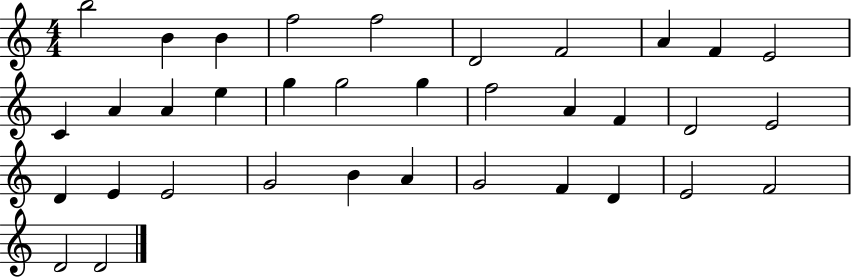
X:1
T:
M:4/4
L:1/8
K:C
b4 B2 B2 | f4 f4 | D4 F4 | A2 F2 E4 |
C2 A2 A2 e2 | g2 g4 g2 | f4 A2 F2 | D4 E4 |
D2 E2 E4 | G4 B2 A2 | G4 F2 D2 | E4 F4 |
D4 D4 |]